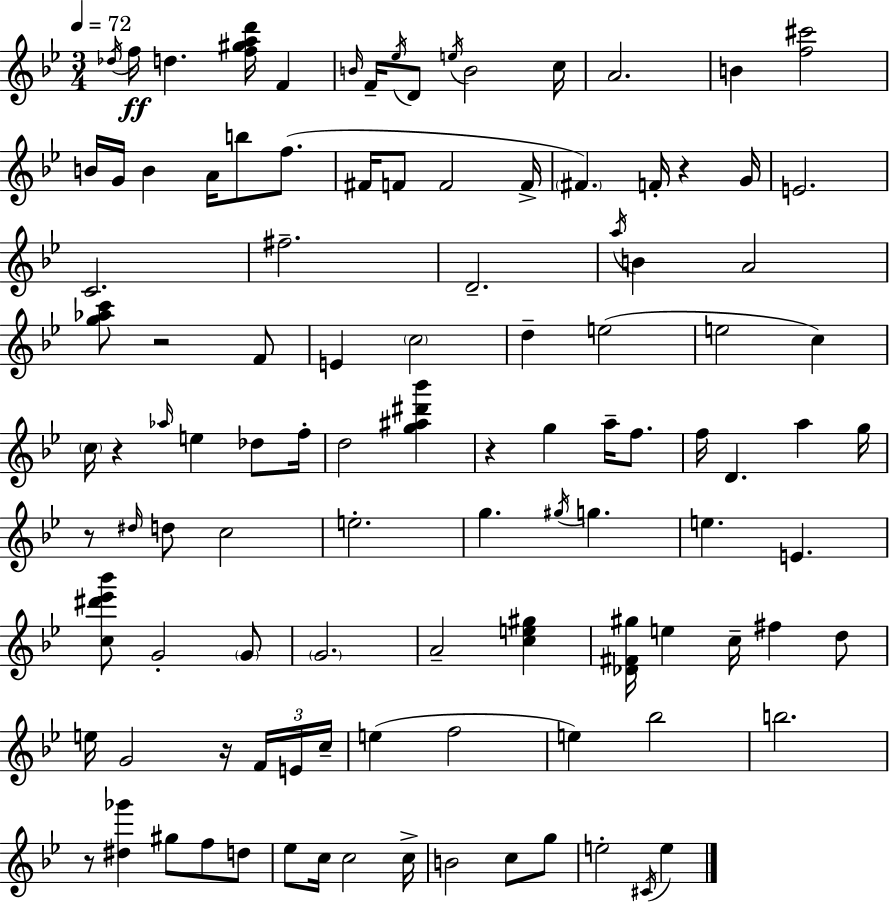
X:1
T:
M:3/4
L:1/8
Q:1/4=72
K:Bb
{/_d/2} !ff!f/2 =d3 [f^ga=d']/2 F2 | {=B/2} !tenuto!F/2 {/e/2} D {/=e/2} =B4 c/2 | A6 | =B2 [f^c']4 |
=B/2 G/2 =B2 A/2 =b (f3/2 | ^F/2 =F =F4 !accent!=F/2 | ^F3) .=F/2 z2 G/2 | =E6 |
C6 | !tenuto!^f6 | !tenuto!D6 | {/a/2} =B2 A4 |
[g_ac'] z4 F | =E2 c4 | !tenuto!d2 (=e4 | =e4 c2) |
c/2 z2 {_a/2} =e2 _d .f/2 | d4 [g^a^d'b']2 | z2 g2 !tenuto!a/2 f3/2 | f/2 D3 a2 g/2 |
z {^d/2} =d c4 | .=e6 | g3 {/^g/2} =g3 | =e3 =E3 |
[c^d'e'b'] .G4 G | G6 | !tenuto!A4 [c=e^g]2 | [_D^F^g]/2 =e2 !tenuto!c/2 ^f2 =d |
=e/2 G4 z/2 (3F/2 =E/2 !tenuto!c/2 | (=e2 f4 | =e2) b4 | =b6 |
z [^d_g']2 ^g f =d | e c/2 c4 !accent!c/2 | =B4 c g | .=e4 {/^C/2} =e2 |]